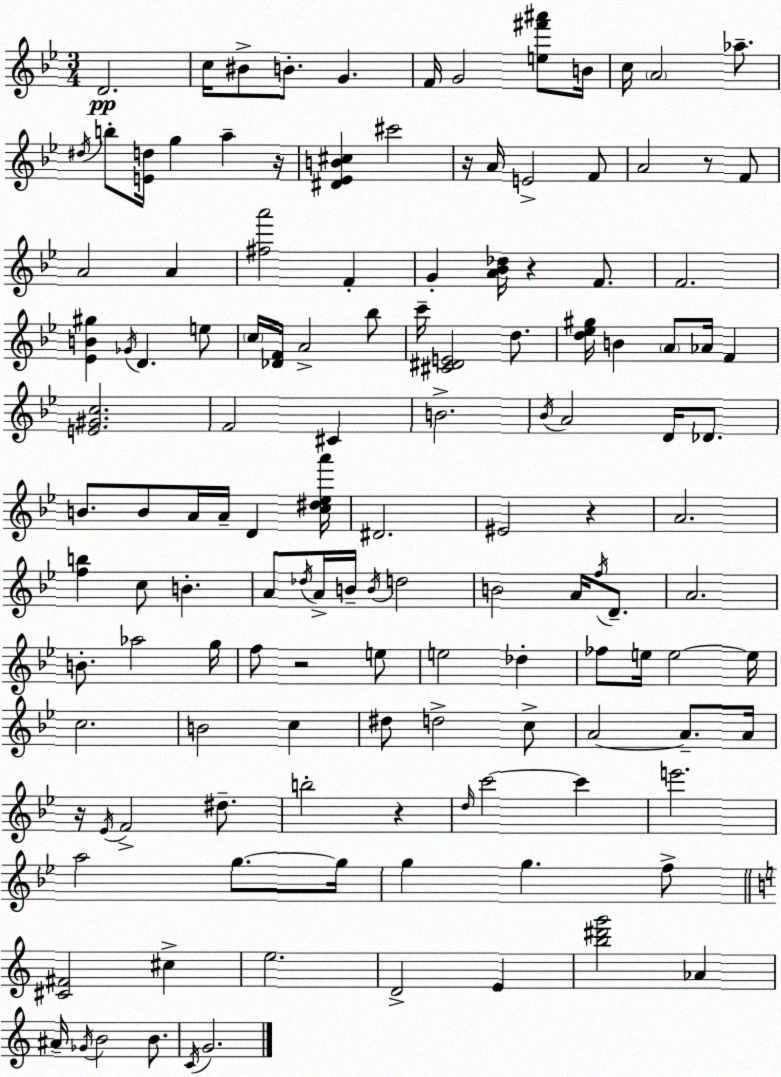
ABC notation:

X:1
T:
M:3/4
L:1/8
K:Bb
!pp!D6 | c/2 !accent!^B .=B3/2 G3 | F/2 G4 [=e^f'^a'] =B/2 | c/2 A4 !tenuto!_a3/2 |
{/^d/2} .=b [=E=d]/2 g2 !tenuto!a2 z/2 | [^DE=B^c]2 ^c'4 | z/2 A/2 !accent!=E4 F | A4 z F |
A4 A2 | [^fa']4 .=F2 | .G2 [AB_d]/2 z2 F3/2 | F6 |
[E=B^g]2 {/_G/2} D3 =e | c/2 [_DF]/2 !accent!A4 b | !tenuto!c'/2 [^C^D=E]4 =d3/2 | [de^g]/2 =B2 A _A/2 F2 |
[=E^Gc]6 | F4 ^C2 | !accent!=B6 | {/B/2} A4 D/2 _D3/2 |
=B3/2 =B A/2 !tenuto!A/2 D2 [c^dea']/2 | ^D6 | ^E4 z2 | A6 |
[f=b]2 c .=B3 | A {/_d/2} !accent!A/2 !tenuto!=B/2 {/=B/2} =d4 | =B4 A/2 {/f/2} !tenuto!D3/2 | A6 |
.=B3/2 _a4 g/2 | f z4 =e | =e4 ._d2 | _f =e/2 =e4- =e/2 |
c6 | =B4 c2 | ^d !accent!=d4 !accent!c | A4- !tenuto!A3/2 A/2 |
z/2 {/E/2} !accent!F4 !tenuto!^d3/2 | .=b4 z2 | {d/2} c'4- c'2 | =e'6 |
a4 g3/2- g/2 | g2 g3 !accent!f ||
K:Am
[^C^F]4 !accent!^c2 | e6 | !accent!D4 E2 | [b^d'g']4 _A2 |
!tenuto!^A/2 {/_G/2} B4 B3/2 | {/C/2} G6 |]